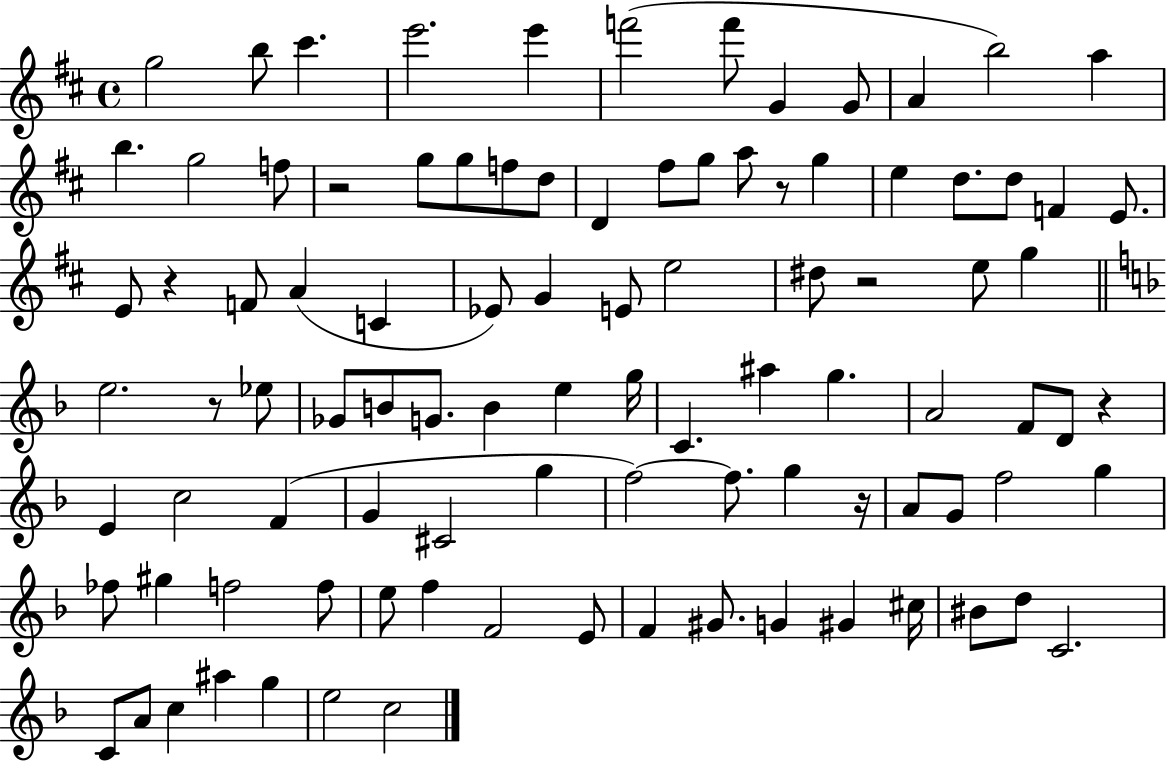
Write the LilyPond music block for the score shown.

{
  \clef treble
  \time 4/4
  \defaultTimeSignature
  \key d \major
  g''2 b''8 cis'''4. | e'''2. e'''4 | f'''2( f'''8 g'4 g'8 | a'4 b''2) a''4 | \break b''4. g''2 f''8 | r2 g''8 g''8 f''8 d''8 | d'4 fis''8 g''8 a''8 r8 g''4 | e''4 d''8. d''8 f'4 e'8. | \break e'8 r4 f'8 a'4( c'4 | ees'8) g'4 e'8 e''2 | dis''8 r2 e''8 g''4 | \bar "||" \break \key d \minor e''2. r8 ees''8 | ges'8 b'8 g'8. b'4 e''4 g''16 | c'4. ais''4 g''4. | a'2 f'8 d'8 r4 | \break e'4 c''2 f'4( | g'4 cis'2 g''4 | f''2~) f''8. g''4 r16 | a'8 g'8 f''2 g''4 | \break fes''8 gis''4 f''2 f''8 | e''8 f''4 f'2 e'8 | f'4 gis'8. g'4 gis'4 cis''16 | bis'8 d''8 c'2. | \break c'8 a'8 c''4 ais''4 g''4 | e''2 c''2 | \bar "|."
}